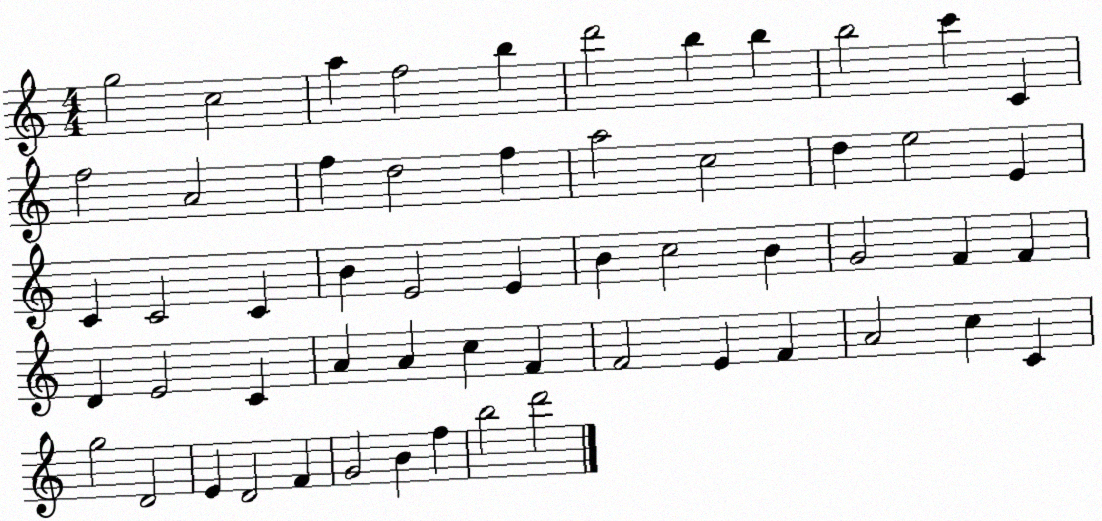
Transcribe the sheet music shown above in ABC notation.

X:1
T:
M:4/4
L:1/8
K:C
g4 c4 | a2 f4 b2 | d'4 b2 b2 | b4 c'2 C2 |
f4 A4 | f2 d4 f2 | a4 c4 | d2 e4 E2 |
C2 C4 C2 | B2 E4 E2 | B2 c4 B2 | G4 F2 F2 |
D2 E4 C2 | A2 A2 c2 F2 | F4 E2 F2 | A4 c2 C2 |
g4 D4 | E2 D4 F2 | G4 B2 f2 | b4 d'4 |]